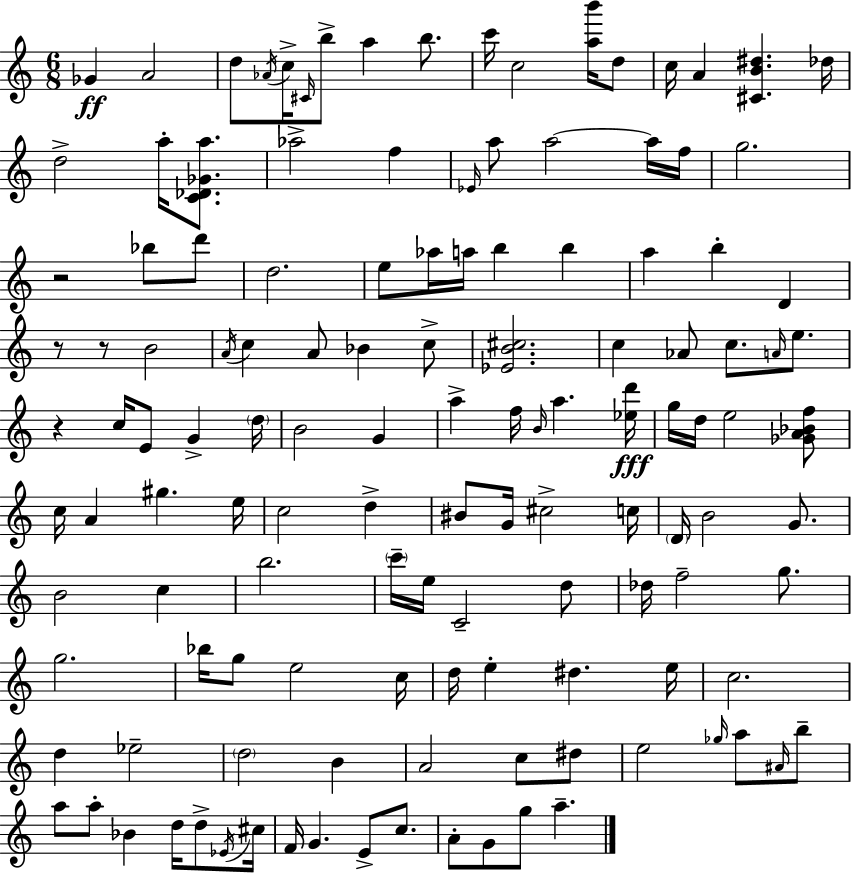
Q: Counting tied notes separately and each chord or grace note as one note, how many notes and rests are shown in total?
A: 130